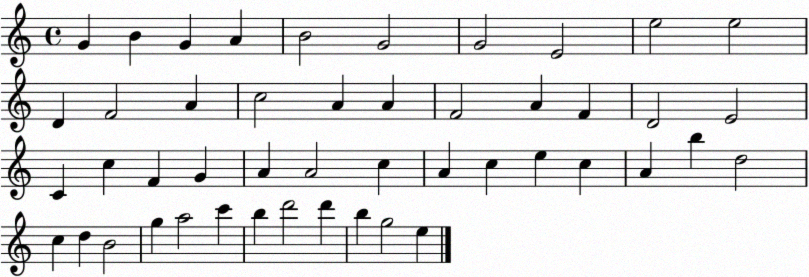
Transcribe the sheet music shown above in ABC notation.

X:1
T:
M:C
L:1/8
K:C
G2 B2 G2 A2 | B4 G4 | G4 E4 | e4 e4 |
D2 F4 A2 | c4 A2 A2 | F4 A2 F2 | D4 E4 |
C2 c2 F2 G2 | A2 A4 c2 | A2 c2 e2 c2 | A2 b2 d4 |
c2 d2 B4 | g2 a4 c'2 | b2 d'4 d'2 | b2 g4 e2 |]